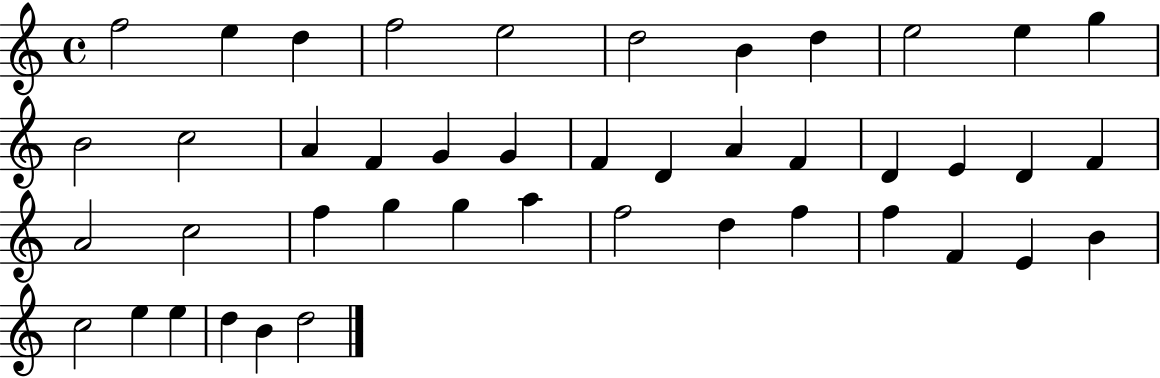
X:1
T:
M:C
L:1/8
K:C
f4 e2 d2 | f4 e4 | d4 B2 d2 | e4 e2 g2 |
B4 c4 | A2 F2 G2 G2 | F2 D2 A2 F2 | D2 E2 D2 F2 |
A4 c4 | f2 g2 g2 a2 | f4 d2 f2 | f2 F2 E2 B2 |
c4 e2 e2 | d2 B2 d4 |]